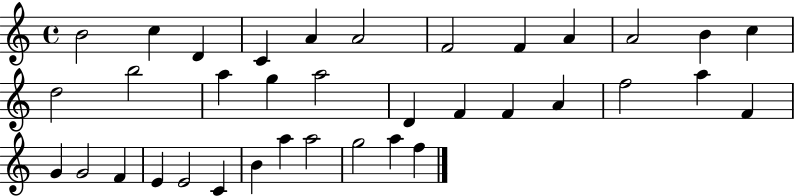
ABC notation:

X:1
T:
M:C
L:1/8
K:C
B4 c2 D2 | C2 A2 A4 | F4 F2 A2 | A4 B2 c2 |
d4 b4 | a2 g2 a4 | D2 F2 F2 A2 | f4 a2 F2 |
G2 G4 F2 | E2 E4 C2 | B2 a2 a4 | g4 a2 f2 |]